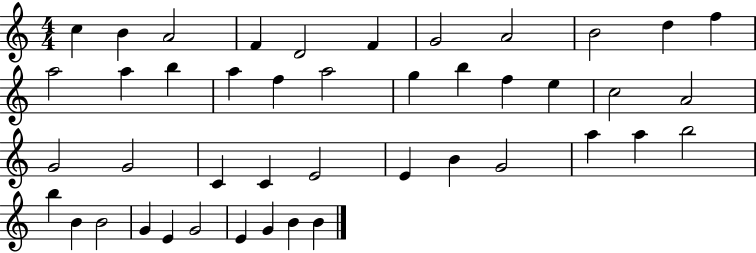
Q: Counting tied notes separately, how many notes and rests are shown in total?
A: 44